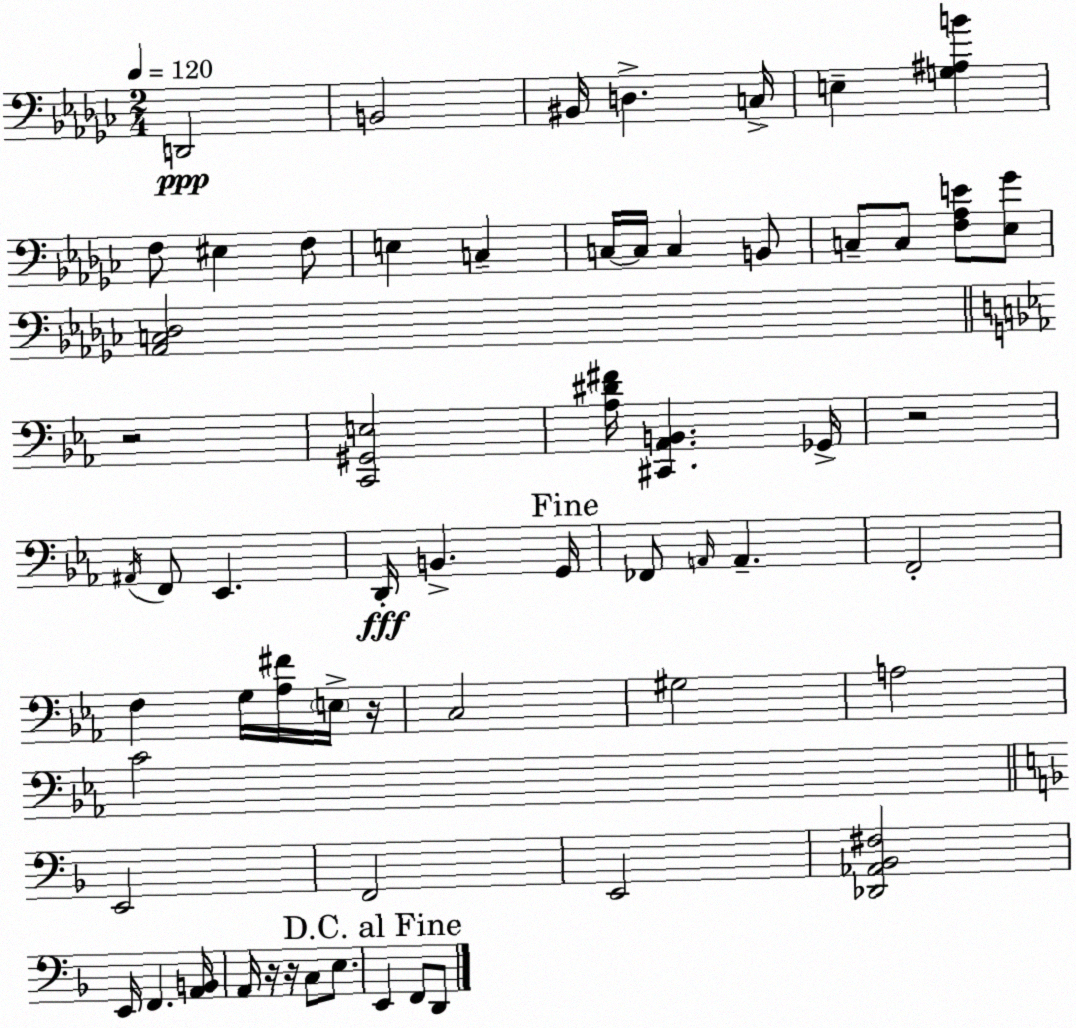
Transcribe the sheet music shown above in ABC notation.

X:1
T:
M:2/4
L:1/8
Q:1/4=120
K:Ebm clef=bass
!ppp!=D,,4 | =B,,4 | ^B,,/2 !accent!=D,3 !accent!=C,/2 | !tenuto!=E,2 [=G,^A,=B]2 |
F, ^E,2 F, | =E,2 !tenuto!=C,2 | =C,/2- =C,/2 =C,2 =B,, | !tenuto!=C, =C, [F,A,=E] [_E,G] |
[A,,=C,D,]4 ||
K:Eb clef=bass
z4 | [C,,^G,,=E,]4 | [A,^D^F]/2 [^C,,A,,=B,,]3 !accent!_G,,/2 | z4 |
{/^A,,/2} F,, E,,3 | !fff!.D,,/2 !accent!=B,,3 G,,/2 "^Fine"| _F,, {=A,,/2} !tenuto!=A,,3 | .F,,4 |
F,2 G,/2 [A,^F]/2 !accent!=E,/2 z/2 | C,4 | ^G,4 | =A,4 |
C4 ||
K:F clef=bass
E,,4 | F,,4 | E,,4 | [_D,,_A,,B,,^F,]4 |
E,,/2 F,,3 [A,,=B,,]/2 | A,,/2 z/2 z/2 C, E,3/2 | E,,2 F,, D,, "^D.C. al Fine"|]